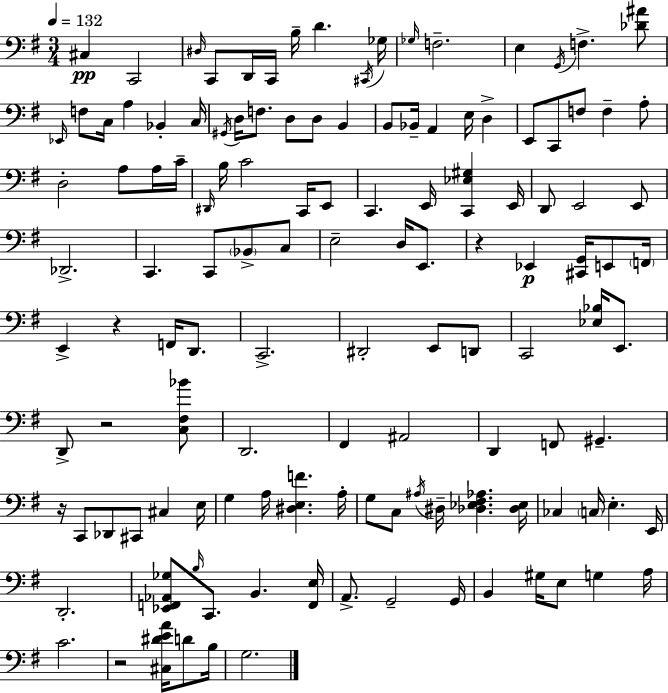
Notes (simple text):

C#3/q C2/h {D#3/s} C2/e D2/s C2/s B3/s D4/q. {C#2/s} Gb3/s {Gb3/s} F3/h. E3/q {G2/s} F3/q. [Db4,A#4]/e {Eb2/s} F3/e C3/s A3/q Bb2/q C3/s {G#2/s} D3/s F3/e. D3/e D3/e B2/q B2/e Bb2/s A2/q E3/s D3/q E2/e C2/e F3/e F3/q A3/e D3/h A3/e A3/s C4/s {D#2/s} B3/s C4/h C2/s E2/e C2/q. E2/s [C2,Eb3,G#3]/q E2/s D2/e E2/h E2/e Db2/h. C2/q. C2/e Bb2/e C3/e E3/h D3/s E2/e. R/q Eb2/q [C#2,G2]/s E2/e F2/s E2/q R/q F2/s D2/e. C2/h. D#2/h E2/e D2/e C2/h [Eb3,Bb3]/s E2/e. D2/e R/h [C3,F#3,Bb4]/e D2/h. F#2/q A#2/h D2/q F2/e G#2/q. R/s C2/e Db2/e C#2/e C#3/q E3/s G3/q A3/s [D#3,E3,F4]/q. A3/s G3/e C3/e {A#3/s} D#3/s [Db3,Eb3,F#3,Ab3]/q. [Db3,Eb3]/s Cb3/q C3/s E3/q. E2/s D2/h. [Eb2,F2,Ab2,Gb3]/e {B3/s} C2/e. B2/q. [F2,E3]/s A2/e. G2/h G2/s B2/q G#3/s E3/e G3/q A3/s C4/h. R/h [C#3,D#4,E4,A4]/s D4/e B3/s G3/h.